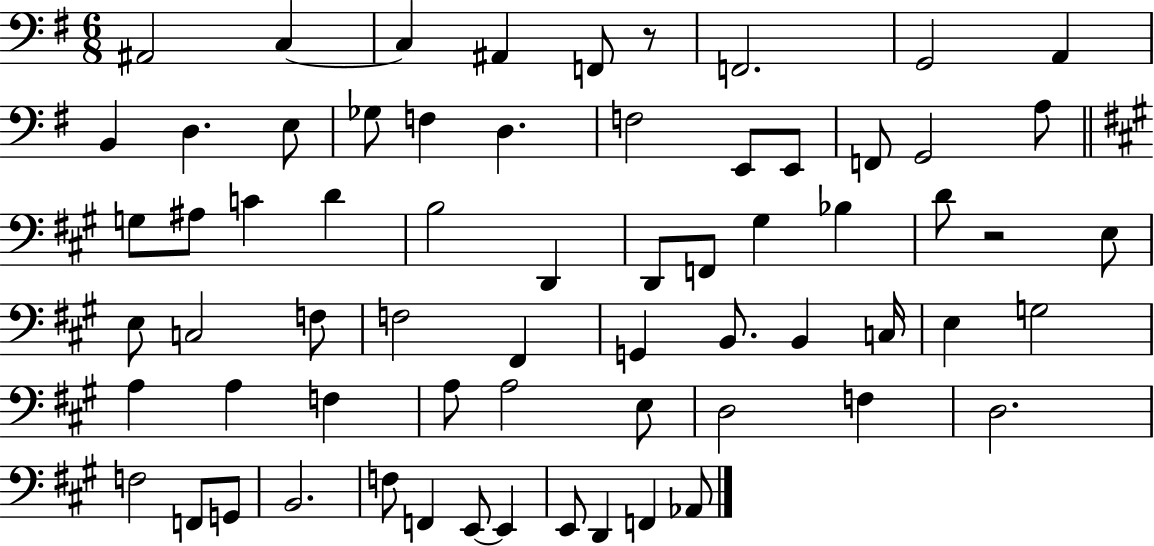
X:1
T:
M:6/8
L:1/8
K:G clef=bass
^A,,4 C,2- | C,2 ^A,,2 =F,, z | =F,,6 | G,,4 A,,2 |
B,,2 D,3 E, | _G, =F,2 D,3 | =F,4 E,, E,, | =F,, G,,4 A, ||
K:A clef=bass
=G, ^A, =C2 D2 | B,4 D,,2 | D,, =F,, G,2 _B,2 | D z4 E, |
E, =C,4 =F, | =F,4 ^F,,2 | =G,,2 B,,3/2 B,,2 =C,/2 | E,2 =G,4 |
A,2 A,2 =F,2 | A, A,4 E, | D,4 =F,2 | D,6 |
=F,4 =F,, =G,, | B,,6 | =F, =F,,2 E,,- E,,2 | E,, D,,2 =F,,2 _A,, |]